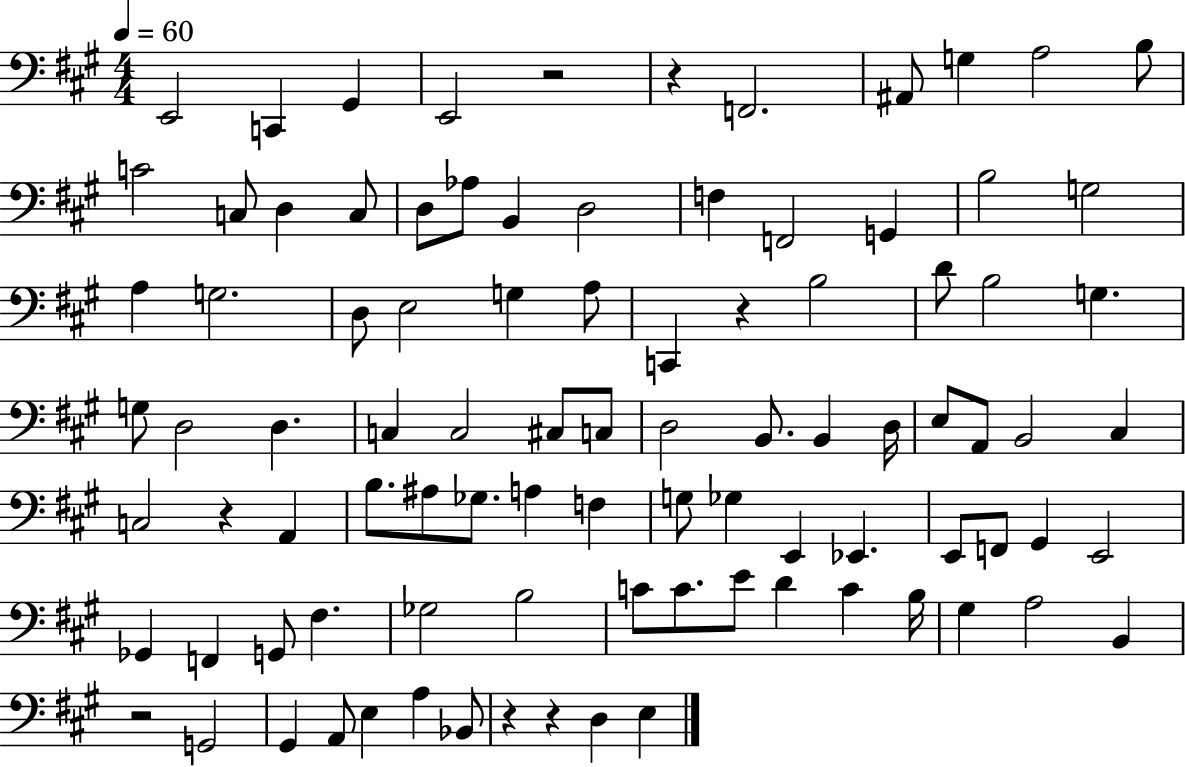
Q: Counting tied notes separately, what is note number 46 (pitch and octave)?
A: A2